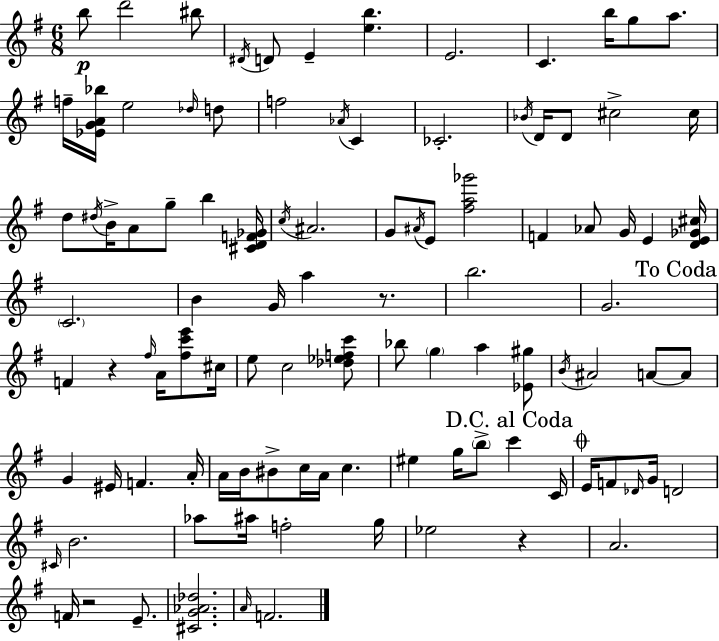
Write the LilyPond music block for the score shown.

{
  \clef treble
  \numericTimeSignature
  \time 6/8
  \key e \minor
  b''8\p d'''2 bis''8 | \acciaccatura { dis'16 } d'8 e'4-- <e'' b''>4. | e'2. | c'4. b''16 g''8 a''8. | \break f''16-- <ees' g' a' bes''>16 e''2 \grace { des''16 } d''8 | f''2 \acciaccatura { aes'16 } c'4 | ces'2.-. | \acciaccatura { bes'16 } d'16 d'8 cis''2-> cis''16 | \break d''8 \acciaccatura { dis''16 } b'16-> a'8 g''8-- b''4 <cis' d' f' ges'>16 | \acciaccatura { c''16 } ais'2. | g'8 \acciaccatura { ais'16 } e'8 <fis'' a'' ges'''>2 | f'4 aes'8 g'16 e'4 <d' e' ges' cis''>16 | \break \parenthesize c'2. | b'4 g'16 a''4 r8. | b''2. | g'2. | \break \once \override Score.RehearsalMark.break-visibility = #begin-of-line-invisible \once \override Score.RehearsalMark.self-alignment-X = #RIGHT \mark "To Coda" f'4 r4 \grace { fis''16 } a'16 <fis'' c''' e'''>8 cis''16 | e''8 c''2 <des'' ees'' f'' c'''>8 | bes''8 \parenthesize g''4 a''4 <ees' gis''>8 | \acciaccatura { b'16 } ais'2 a'8~ a'8 | \break g'4 eis'16 f'4. a'16-. | a'16 b'16 bis'8-> c''16 a'16 c''4. | eis''4 g''16 \parenthesize b''8-> c'''4 c'16 | \once \override Score.RehearsalMark.break-visibility = #begin-of-line-invisible \once \override Score.RehearsalMark.self-alignment-X = #RIGHT \mark "D.C. al Coda" <>^\markup { \musicglyph "scripts.coda" } e'16 f'8 \grace { des'16 } g'16 d'2 | \break \grace { cis'16 } b'2. | aes''8 ais''16 f''2-. g''16 | ees''2 r4 | a'2. | \break f'16 r2 e'8.-- | <cis' g' aes' des''>2. | \grace { a'16 } f'2. | \bar "|."
}